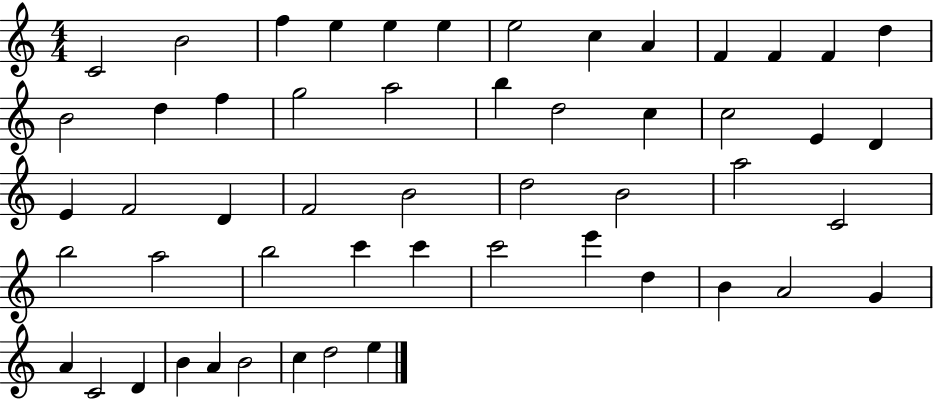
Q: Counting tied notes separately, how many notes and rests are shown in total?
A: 53